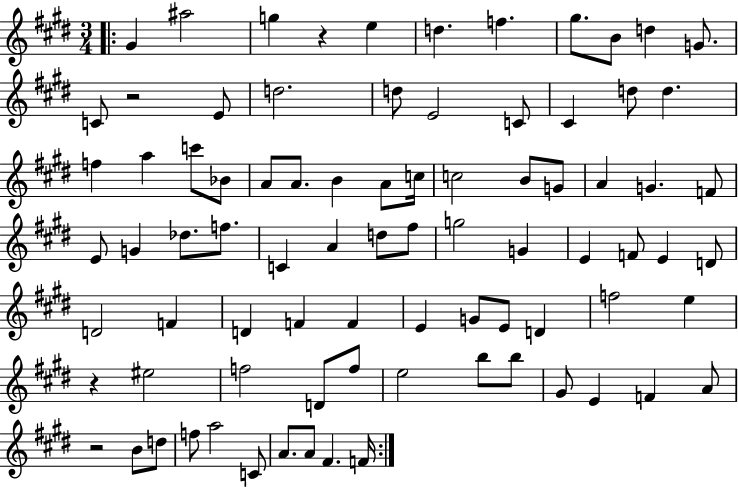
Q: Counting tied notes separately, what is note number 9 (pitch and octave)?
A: D5